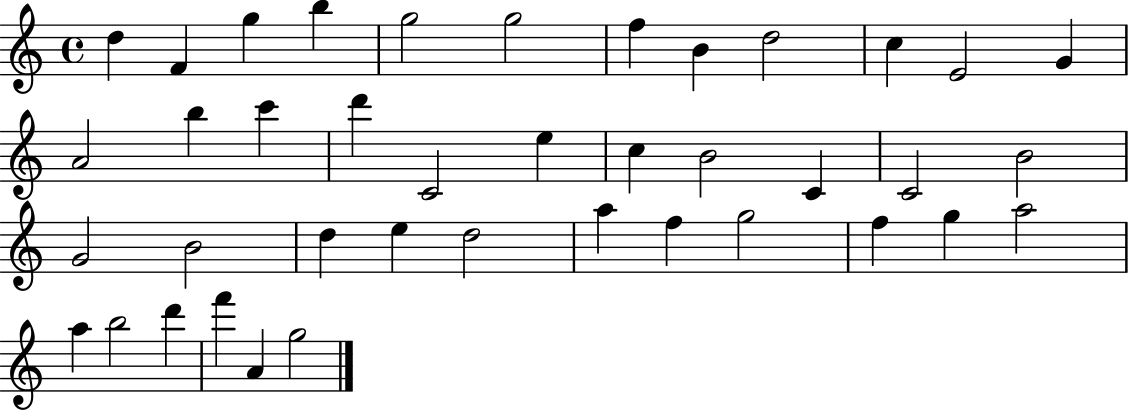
{
  \clef treble
  \time 4/4
  \defaultTimeSignature
  \key c \major
  d''4 f'4 g''4 b''4 | g''2 g''2 | f''4 b'4 d''2 | c''4 e'2 g'4 | \break a'2 b''4 c'''4 | d'''4 c'2 e''4 | c''4 b'2 c'4 | c'2 b'2 | \break g'2 b'2 | d''4 e''4 d''2 | a''4 f''4 g''2 | f''4 g''4 a''2 | \break a''4 b''2 d'''4 | f'''4 a'4 g''2 | \bar "|."
}